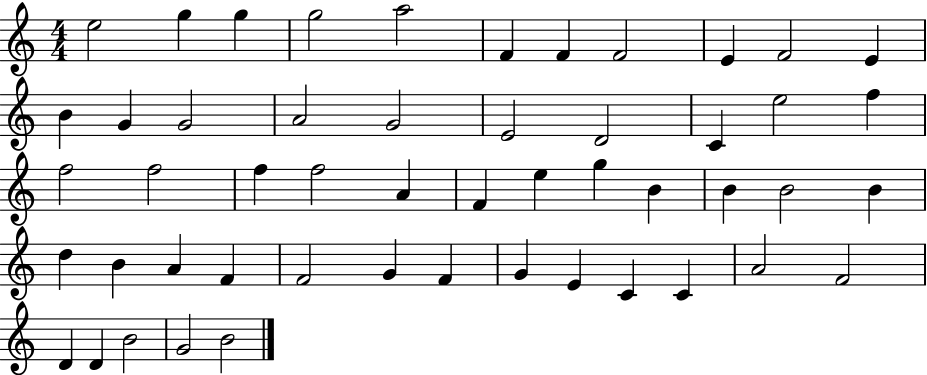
{
  \clef treble
  \numericTimeSignature
  \time 4/4
  \key c \major
  e''2 g''4 g''4 | g''2 a''2 | f'4 f'4 f'2 | e'4 f'2 e'4 | \break b'4 g'4 g'2 | a'2 g'2 | e'2 d'2 | c'4 e''2 f''4 | \break f''2 f''2 | f''4 f''2 a'4 | f'4 e''4 g''4 b'4 | b'4 b'2 b'4 | \break d''4 b'4 a'4 f'4 | f'2 g'4 f'4 | g'4 e'4 c'4 c'4 | a'2 f'2 | \break d'4 d'4 b'2 | g'2 b'2 | \bar "|."
}